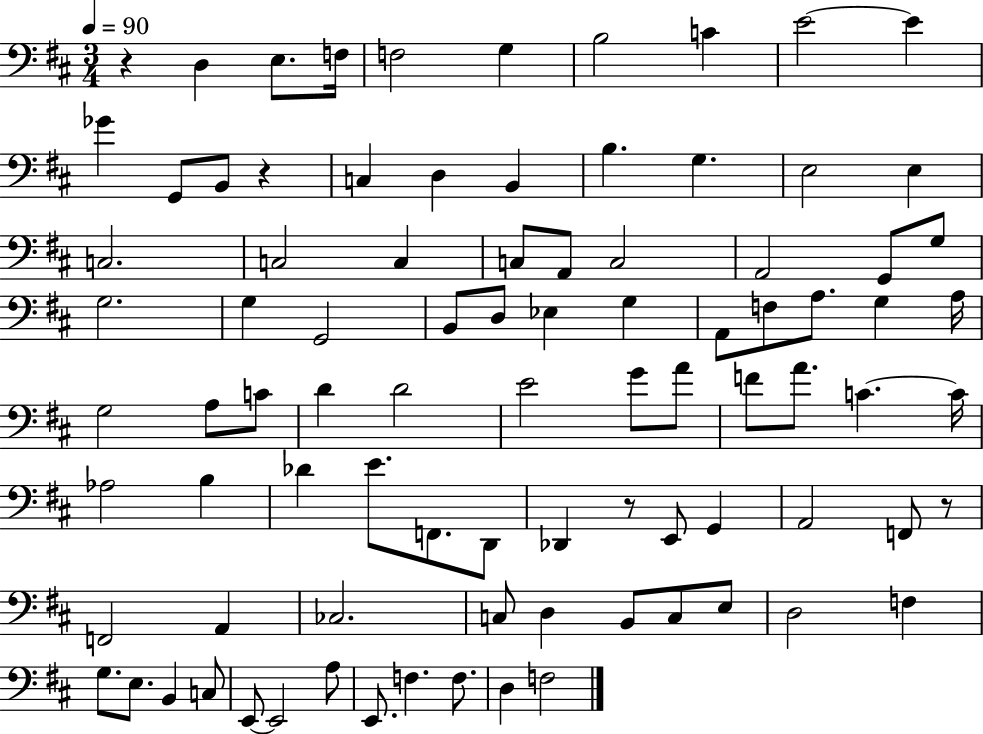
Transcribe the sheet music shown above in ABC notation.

X:1
T:
M:3/4
L:1/8
Q:1/4=90
K:D clef=bass
z2 D,2 E,3/2 =F,/2 | =F,4 G,2 | B,4 =C2 | E4- E2 |
_G2 =G,, B,, z2 | =C,2 D,2 B,,2 | B,3 G,3 | E,4 E,2 |
=C,6 | =C,4 =C,2 | =C, A,, =C,4 | A,,4 G,, G, |
G,6 | G,2 G,,4 | B,, D, _E,2 G,2 | A,, =F, A,3/2 G,2 A,/2 |
G,4 A, =C | D2 D4 | E4 G A | =F A3/2 =C3- =C/2 |
_A,4 B,2 | _D2 E3/2 =F,,3/2 =D,, | _D,,2 z E,, G,,2 | A,,4 =F,, z |
=F,,4 A,,2 | _C,6 | =C, D,2 B,, =C, E, | D,4 =F,2 |
G,3/2 E,3/2 B,,2 =C, | E,,- E,,4 A, | E,,3/2 =F,3 =F,3/2 | D,2 =F,4 |]